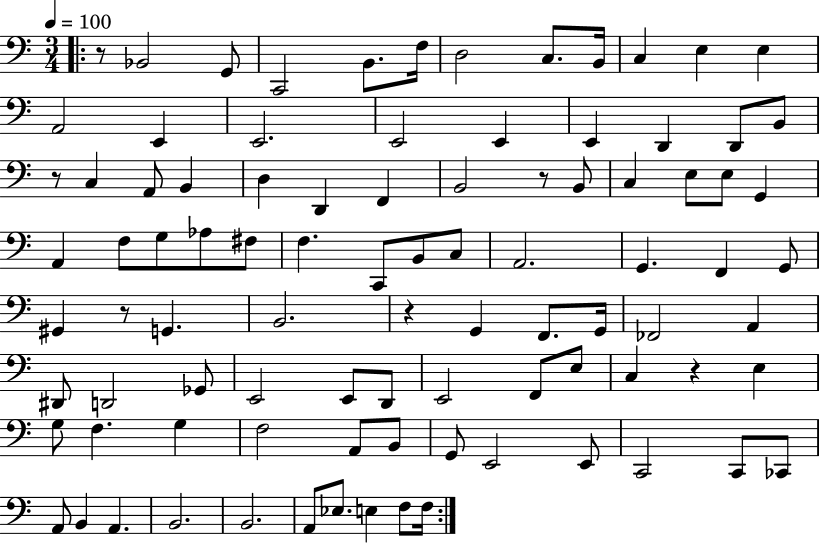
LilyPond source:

{
  \clef bass
  \numericTimeSignature
  \time 3/4
  \key c \major
  \tempo 4 = 100
  \repeat volta 2 { \bar ".|:" r8 bes,2 g,8 | c,2 b,8. f16 | d2 c8. b,16 | c4 e4 e4 | \break a,2 e,4 | e,2. | e,2 e,4 | e,4 d,4 d,8 b,8 | \break r8 c4 a,8 b,4 | d4 d,4 f,4 | b,2 r8 b,8 | c4 e8 e8 g,4 | \break a,4 f8 g8 aes8 fis8 | f4. c,8 b,8 c8 | a,2. | g,4. f,4 g,8 | \break gis,4 r8 g,4. | b,2. | r4 g,4 f,8. g,16 | fes,2 a,4 | \break dis,8 d,2 ges,8 | e,2 e,8 d,8 | e,2 f,8 e8 | c4 r4 e4 | \break g8 f4. g4 | f2 a,8 b,8 | g,8 e,2 e,8 | c,2 c,8 ces,8 | \break a,8 b,4 a,4. | b,2. | b,2. | a,8 ees8. e4 f8 f16 | \break }
}